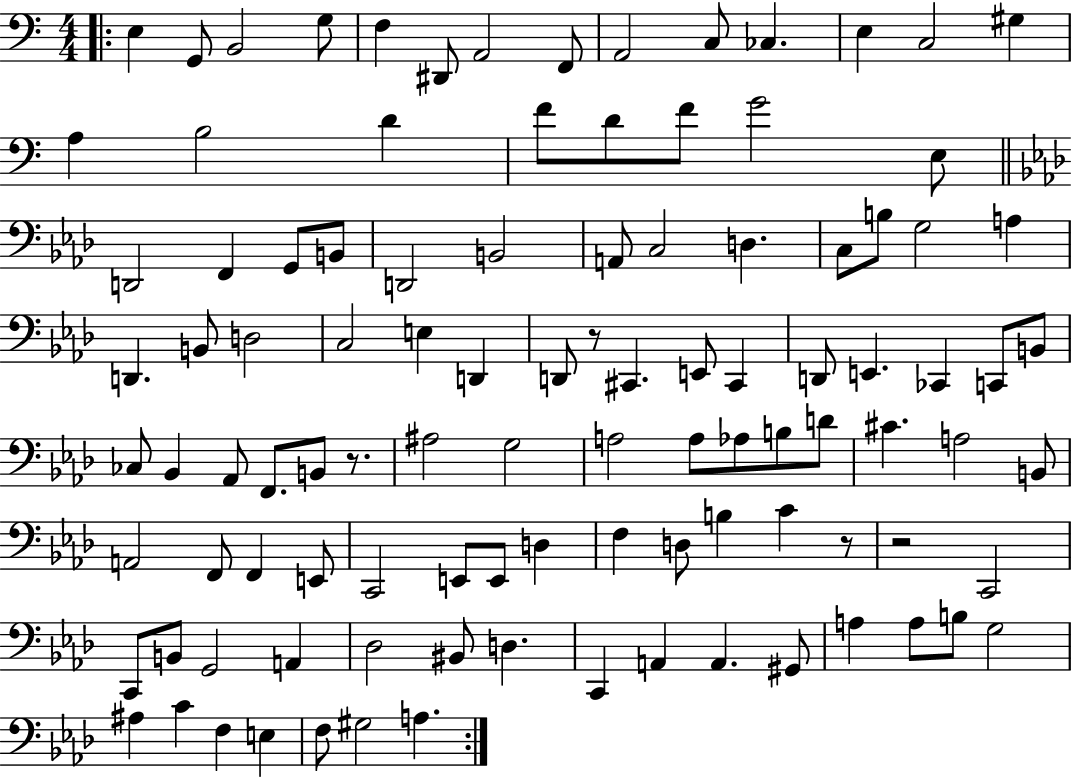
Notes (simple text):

E3/q G2/e B2/h G3/e F3/q D#2/e A2/h F2/e A2/h C3/e Cb3/q. E3/q C3/h G#3/q A3/q B3/h D4/q F4/e D4/e F4/e G4/h E3/e D2/h F2/q G2/e B2/e D2/h B2/h A2/e C3/h D3/q. C3/e B3/e G3/h A3/q D2/q. B2/e D3/h C3/h E3/q D2/q D2/e R/e C#2/q. E2/e C#2/q D2/e E2/q. Cb2/q C2/e B2/e Cb3/e Bb2/q Ab2/e F2/e. B2/e R/e. A#3/h G3/h A3/h A3/e Ab3/e B3/e D4/e C#4/q. A3/h B2/e A2/h F2/e F2/q E2/e C2/h E2/e E2/e D3/q F3/q D3/e B3/q C4/q R/e R/h C2/h C2/e B2/e G2/h A2/q Db3/h B#2/e D3/q. C2/q A2/q A2/q. G#2/e A3/q A3/e B3/e G3/h A#3/q C4/q F3/q E3/q F3/e G#3/h A3/q.